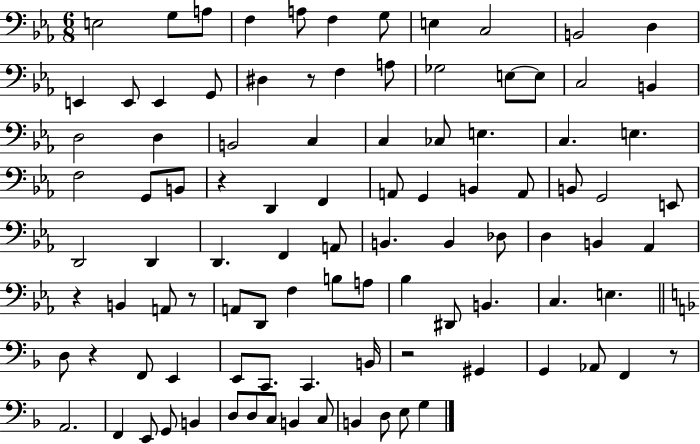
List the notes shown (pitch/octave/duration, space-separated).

E3/h G3/e A3/e F3/q A3/e F3/q G3/e E3/q C3/h B2/h D3/q E2/q E2/e E2/q G2/e D#3/q R/e F3/q A3/e Gb3/h E3/e E3/e C3/h B2/q D3/h D3/q B2/h C3/q C3/q Cb3/e E3/q. C3/q. E3/q. F3/h G2/e B2/e R/q D2/q F2/q A2/e G2/q B2/q A2/e B2/e G2/h E2/e D2/h D2/q D2/q. F2/q A2/e B2/q. B2/q Db3/e D3/q B2/q Ab2/q R/q B2/q A2/e R/e A2/e D2/e F3/q B3/e A3/e Bb3/q D#2/e B2/q. C3/q. E3/q. D3/e R/q F2/e E2/q E2/e C2/e. C2/q. B2/s R/h G#2/q G2/q Ab2/e F2/q R/e A2/h. F2/q E2/e G2/e B2/q D3/e D3/e C3/e B2/q C3/e B2/q D3/e E3/e G3/q